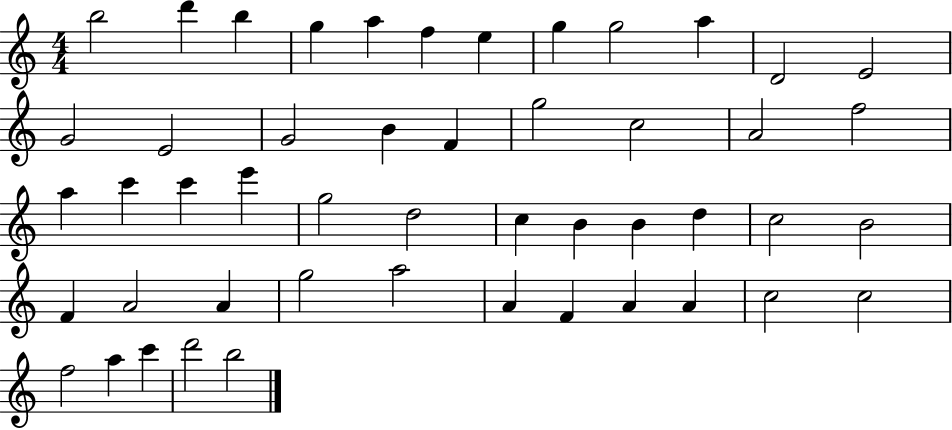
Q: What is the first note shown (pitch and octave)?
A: B5